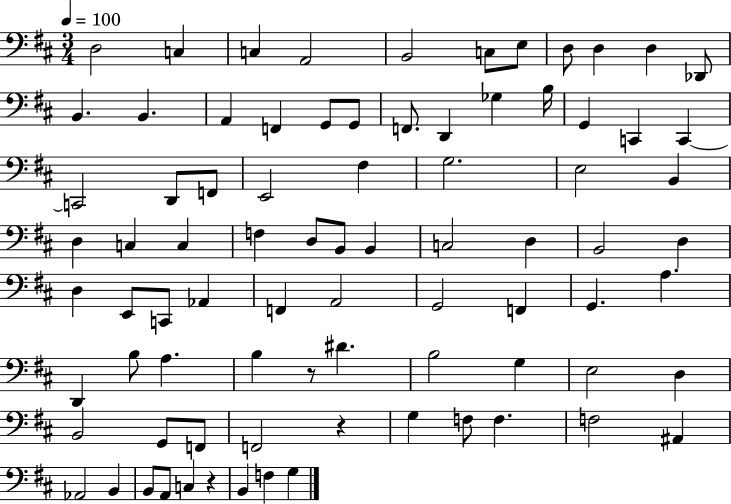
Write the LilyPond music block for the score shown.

{
  \clef bass
  \numericTimeSignature
  \time 3/4
  \key d \major
  \tempo 4 = 100
  d2 c4 | c4 a,2 | b,2 c8 e8 | d8 d4 d4 des,8 | \break b,4. b,4. | a,4 f,4 g,8 g,8 | f,8. d,4 ges4 b16 | g,4 c,4 c,4~ | \break c,2 d,8 f,8 | e,2 fis4 | g2. | e2 b,4 | \break d4 c4 c4 | f4 d8 b,8 b,4 | c2 d4 | b,2 d4 | \break d4 e,8 c,8 aes,4 | f,4 a,2 | g,2 f,4 | g,4. a4. | \break d,4 b8 a4. | b4 r8 dis'4. | b2 g4 | e2 d4 | \break b,2 g,8 f,8 | f,2 r4 | g4 f8 f4. | f2 ais,4 | \break aes,2 b,4 | b,8 a,8 c4 r4 | b,4 f4 g4 | \bar "|."
}